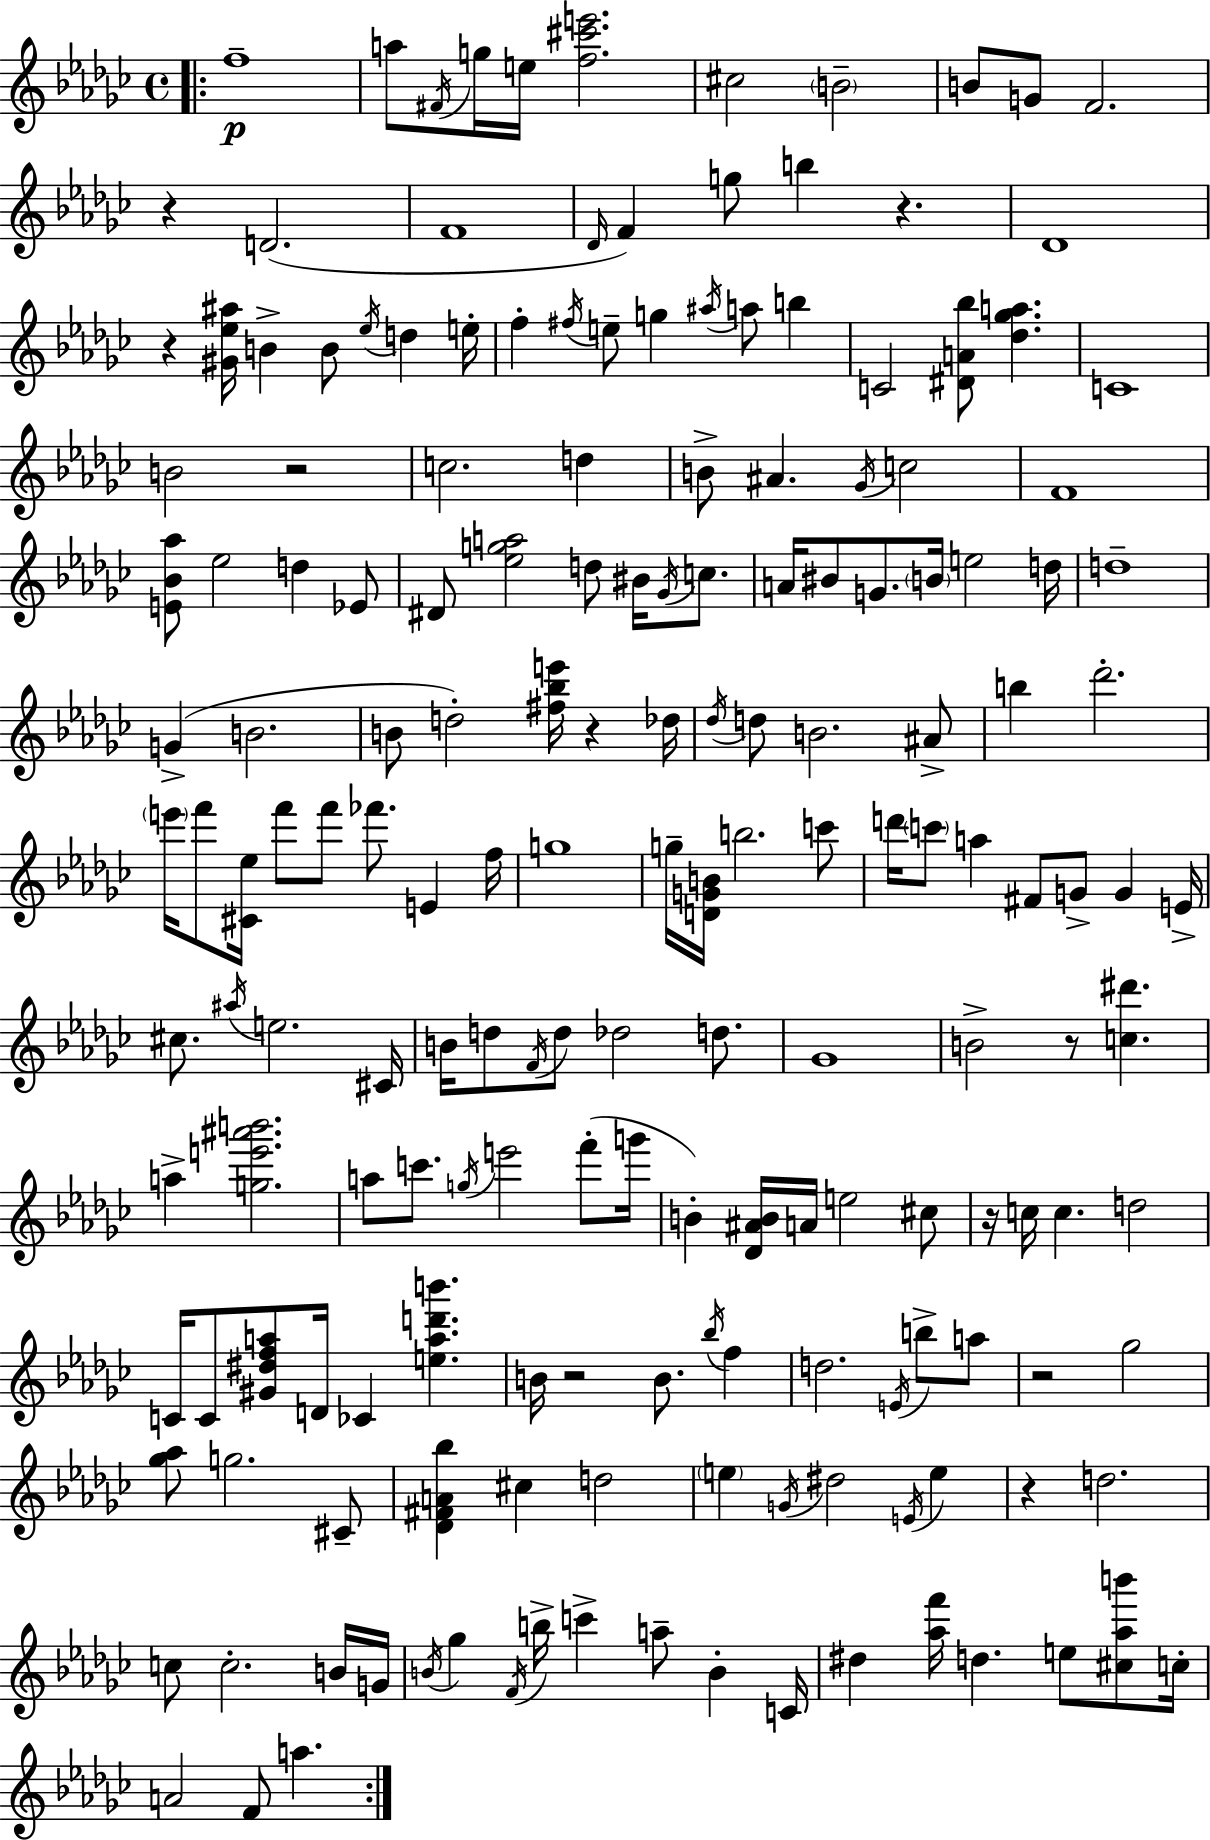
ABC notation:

X:1
T:
M:C
L:1/8
K:Ebm
|: !p!!tenuto!f8 | =a {/^F/2} =g/2 =e/2 [=f^c'=e']6 | ^c4 !tenuto!=B4 | =B =G F6 |
z2 (=D6 | F8 | {D/2} F2) =g =b2 z3 | D8 |
z2 [^Ge^a]/2 !accent!=B2 =B {/e/2} =d2 .=e/2 | .f2 {/^f/2} !tenuto!=e =g2 {/^a/2} =a =b2 | =C4 [^D=Ab] [_dg=a]3 | =C8 |
=B4 z4 | =c6 =d2 | !accent!=B ^A3 {/G/2} =c4 | F8 |
[=EBa] _e4 =d2 _E | ^D [e=g=a]4 =d ^B/2 {/_G/2} =c3/2 | =A/2 ^B =G3/2 =B/2 =e4 =d/2 | !tenuto!=d8 |
(!accent!=G2 =B6 | =B .=d4) [^f_b=e']/2 z2 _d/2 | {/d/2} =d =B6 !accent!^A | =b2 .d'6 |
=e'/2 f' [^C_e]/2 f' f' _f'3/2 =E2 =f/2 | =g8 | !tenuto!=g/2 [=D=G=B]/2 =b6 =c' | =d'/2 =c' =a2 ^F !accent!=G =G2 !accent!=E/2 |
^c3/2 {/^a/2} =e6 ^C/2 | =B/2 =d {/F/2} =d _d4 =d3/2 | G8 | !accent!=B4 z [=c^d']3 |
!accent!=a2 [=g=e'^a'=b']6 | =a =c'3/2 {/=g/2} =e'4 (.f' =g'/2 | .=B2) [D^A=B]/2 =A/2 =e4 ^c | z/2 =c/2 =c3 =d4 |
=C/2 =C [^G^df=a] =D/2 _C2 [=e=a=d'=b']3 | =B/2 z4 =B3/2 {/_b/2} f2 | =d6 {/=E/2} !accent!=b =a | z4 g4 |
[ga] =g6 !tenuto!^C | [D^F=Ab]2 ^c2 =d4 | =e2 {/=G/2} ^d4 {/=E/2} =e2 | z2 =d6 |
=c .=c6 =B/2 =G/2 | {/=B/2} g2 {/F/2} !accent!=b/2 !accent!=c'2 !tenuto!=a .=B2 =C/2 | ^d2 [af']/2 =d3 =e [^ca=b'] .=c/2 | =A4 F =a3 :|